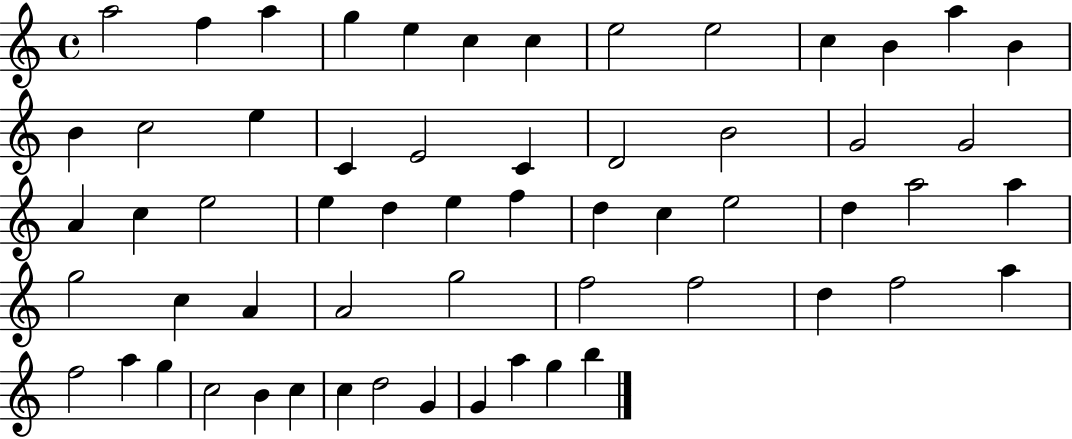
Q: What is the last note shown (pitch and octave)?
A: B5